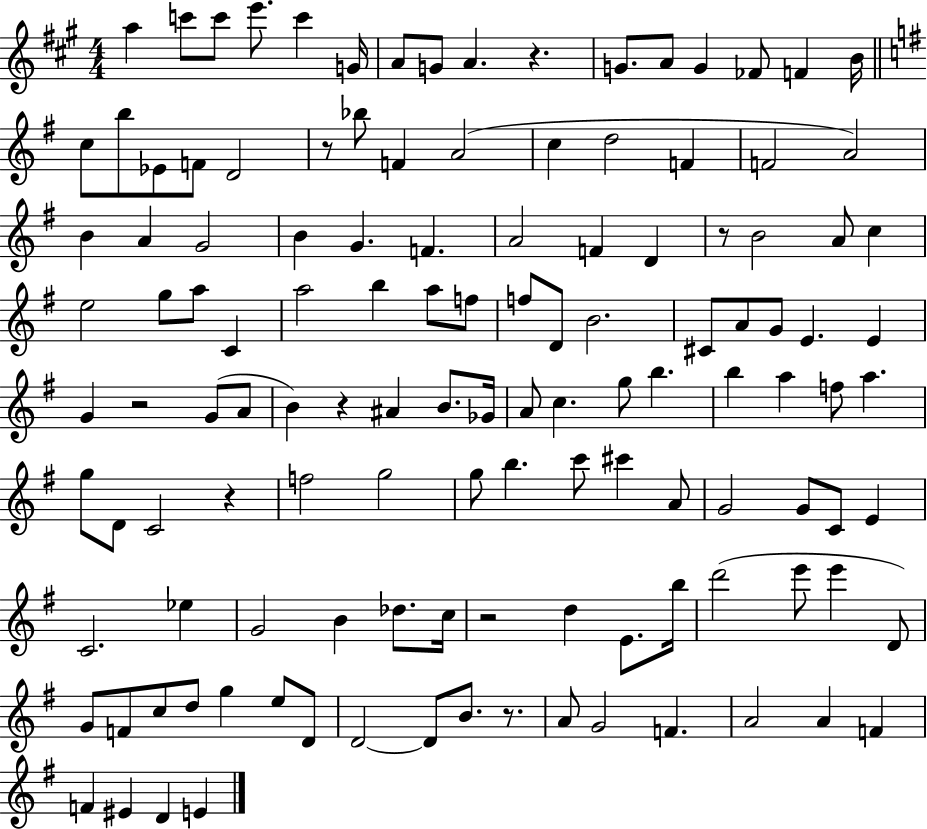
{
  \clef treble
  \numericTimeSignature
  \time 4/4
  \key a \major
  a''4 c'''8 c'''8 e'''8. c'''4 g'16 | a'8 g'8 a'4. r4. | g'8. a'8 g'4 fes'8 f'4 b'16 | \bar "||" \break \key e \minor c''8 b''8 ees'8 f'8 d'2 | r8 bes''8 f'4 a'2( | c''4 d''2 f'4 | f'2 a'2) | \break b'4 a'4 g'2 | b'4 g'4. f'4. | a'2 f'4 d'4 | r8 b'2 a'8 c''4 | \break e''2 g''8 a''8 c'4 | a''2 b''4 a''8 f''8 | f''8 d'8 b'2. | cis'8 a'8 g'8 e'4. e'4 | \break g'4 r2 g'8( a'8 | b'4) r4 ais'4 b'8. ges'16 | a'8 c''4. g''8 b''4. | b''4 a''4 f''8 a''4. | \break g''8 d'8 c'2 r4 | f''2 g''2 | g''8 b''4. c'''8 cis'''4 a'8 | g'2 g'8 c'8 e'4 | \break c'2. ees''4 | g'2 b'4 des''8. c''16 | r2 d''4 e'8. b''16 | d'''2( e'''8 e'''4 d'8) | \break g'8 f'8 c''8 d''8 g''4 e''8 d'8 | d'2~ d'8 b'8. r8. | a'8 g'2 f'4. | a'2 a'4 f'4 | \break f'4 eis'4 d'4 e'4 | \bar "|."
}